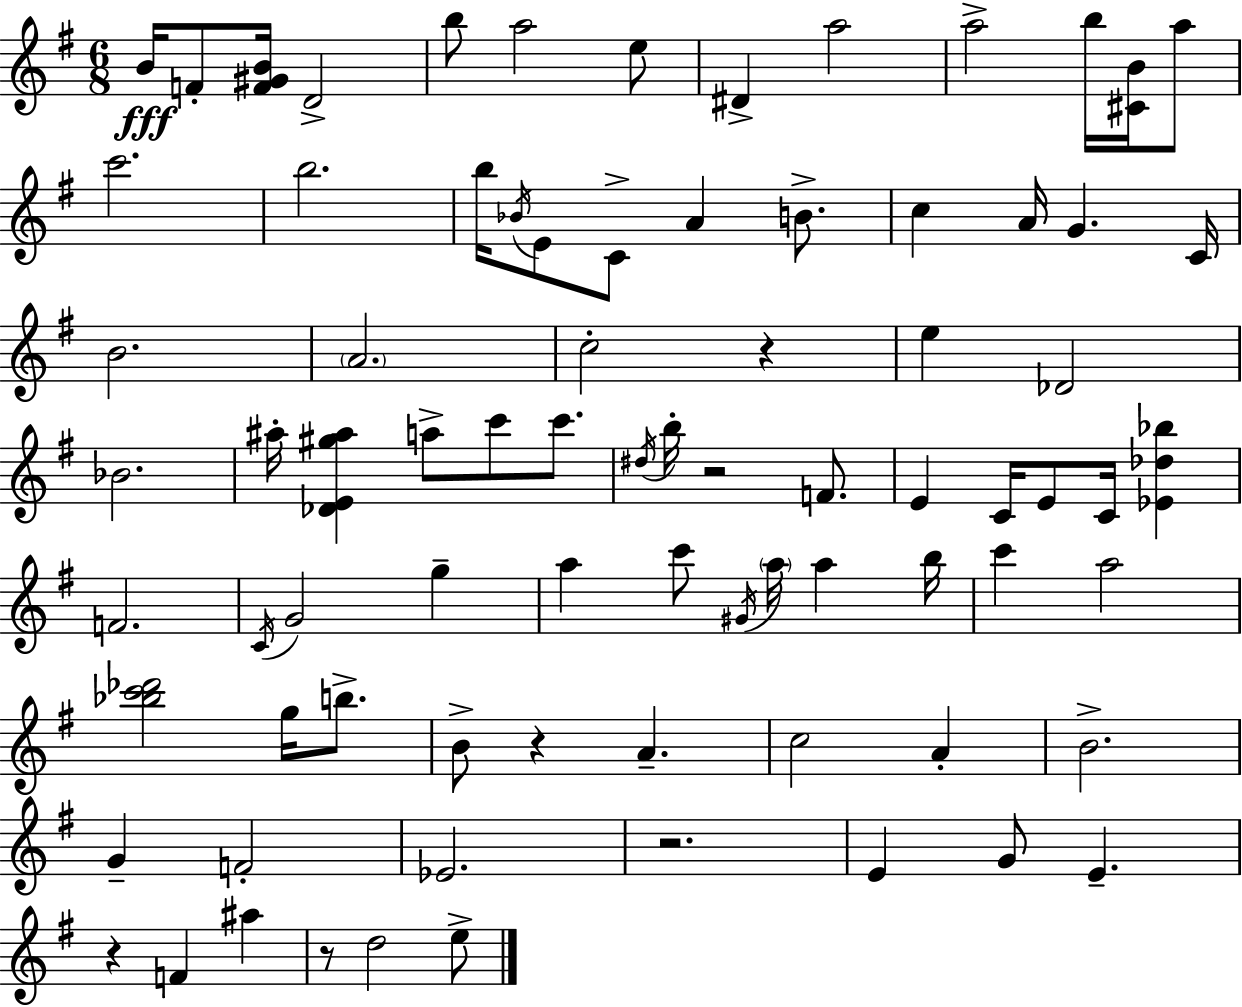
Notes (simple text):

B4/s F4/e [F4,G#4,B4]/s D4/h B5/e A5/h E5/e D#4/q A5/h A5/h B5/s [C#4,B4]/s A5/e C6/h. B5/h. B5/s {Bb4/s} E4/e C4/e A4/q B4/e. C5/q A4/s G4/q. C4/s B4/h. A4/h. C5/h R/q E5/q Db4/h Bb4/h. A#5/s [Db4,E4,G#5,A#5]/q A5/e C6/e C6/e. {D#5/s} B5/s R/h F4/e. E4/q C4/s E4/e C4/s [Eb4,Db5,Bb5]/q F4/h. {C4/s} G4/h G5/q A5/q C6/e {G#4/s} A5/s A5/q B5/s C6/q A5/h [Bb5,C6,Db6]/h G5/s B5/e. B4/e R/q A4/q. C5/h A4/q B4/h. G4/q F4/h Eb4/h. R/h. E4/q G4/e E4/q. R/q F4/q A#5/q R/e D5/h E5/e